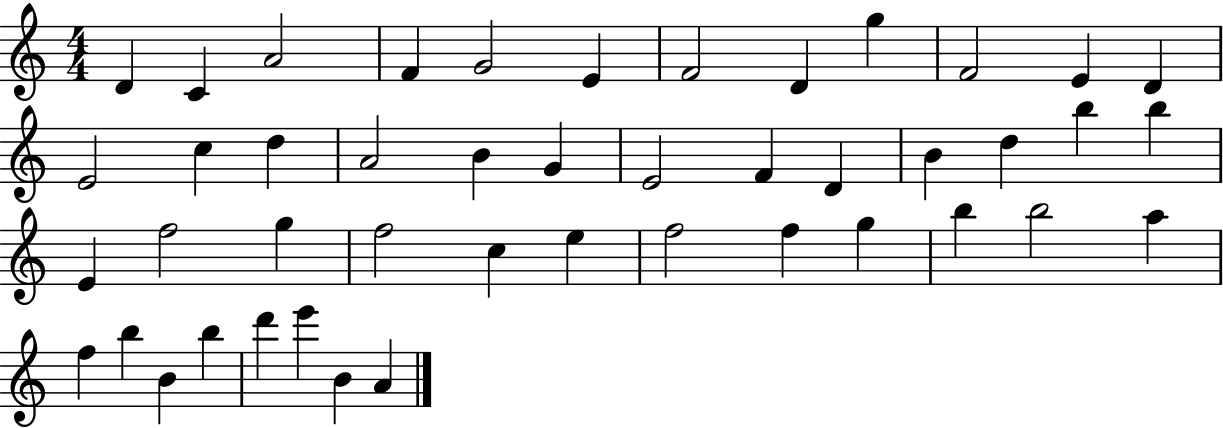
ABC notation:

X:1
T:
M:4/4
L:1/8
K:C
D2 C2 A4 | F2 G4 E2 | F4 D2 g2 | F4 E2 D2 |
E4 c2 d2 | A4 B2 G2 | E4 F2 D2 | B2 d2 b2 b2 |
E2 f4 g2 | f4 c2 e2 | f4 f2 g2 | b2 b4 a2 |
f2 b2 B2 b2 | d'2 e'2 B2 A2 |]